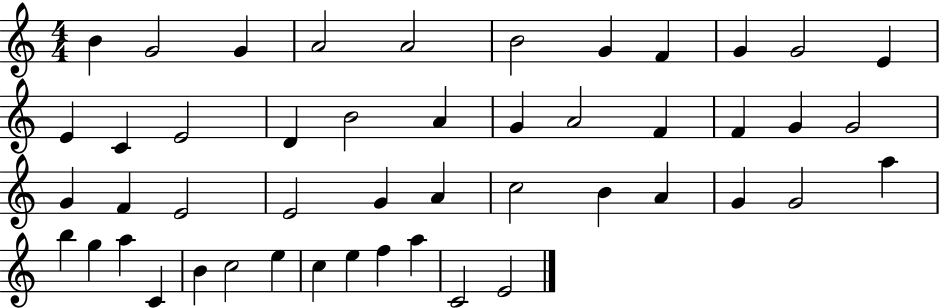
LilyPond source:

{
  \clef treble
  \numericTimeSignature
  \time 4/4
  \key c \major
  b'4 g'2 g'4 | a'2 a'2 | b'2 g'4 f'4 | g'4 g'2 e'4 | \break e'4 c'4 e'2 | d'4 b'2 a'4 | g'4 a'2 f'4 | f'4 g'4 g'2 | \break g'4 f'4 e'2 | e'2 g'4 a'4 | c''2 b'4 a'4 | g'4 g'2 a''4 | \break b''4 g''4 a''4 c'4 | b'4 c''2 e''4 | c''4 e''4 f''4 a''4 | c'2 e'2 | \break \bar "|."
}